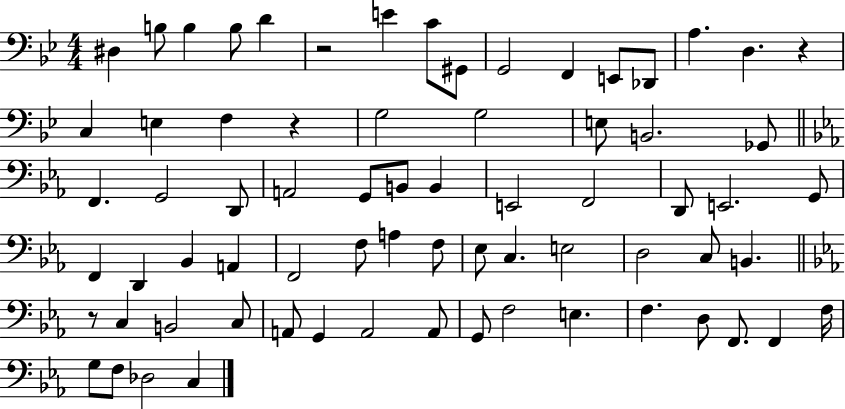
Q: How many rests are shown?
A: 4